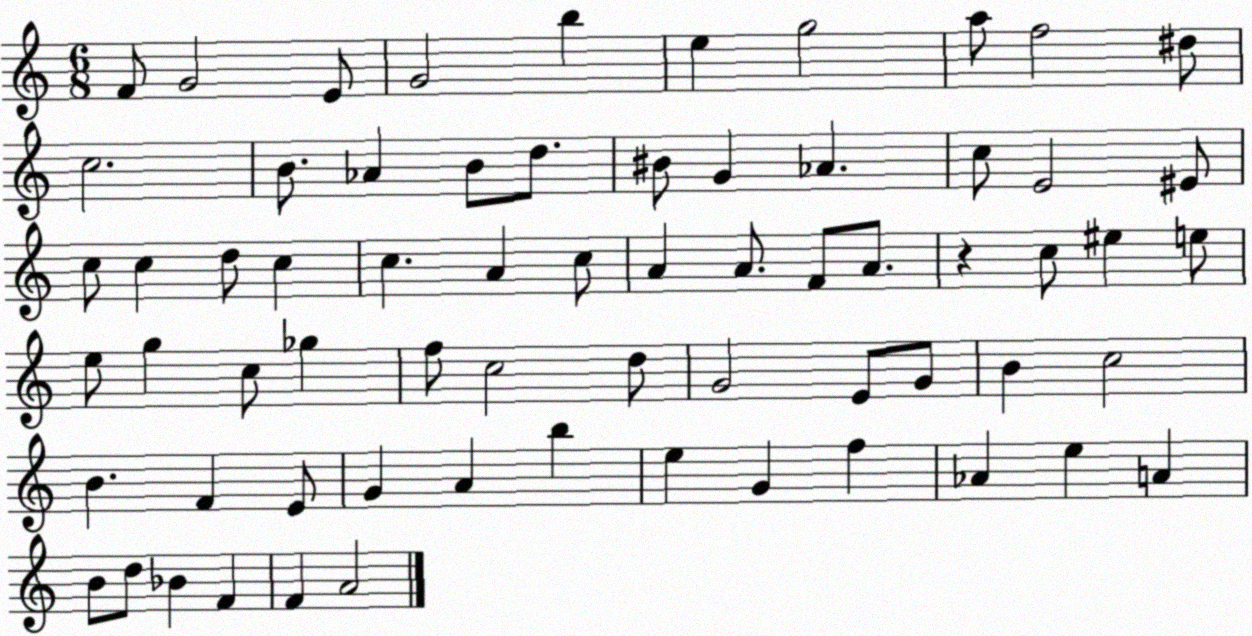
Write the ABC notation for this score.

X:1
T:
M:6/8
L:1/8
K:C
F G4 E | G4 b2 | e2 g4 | a f4 ^d |
c6 | B3/2 _A2 B d3/2 | ^B G2 _A3 | c E4 ^E |
c c2 d c2 | c3 A2 c | A2 A3/2 F A3/2 | z2 c ^e2 =e |
e g2 c _g2 | f c4 d | G4 E G | B2 c4 |
B3 F2 E | G2 A2 b2 | e2 G2 f2 | _A2 e2 =A2 |
B d _B2 F2 | F2 A4 |]